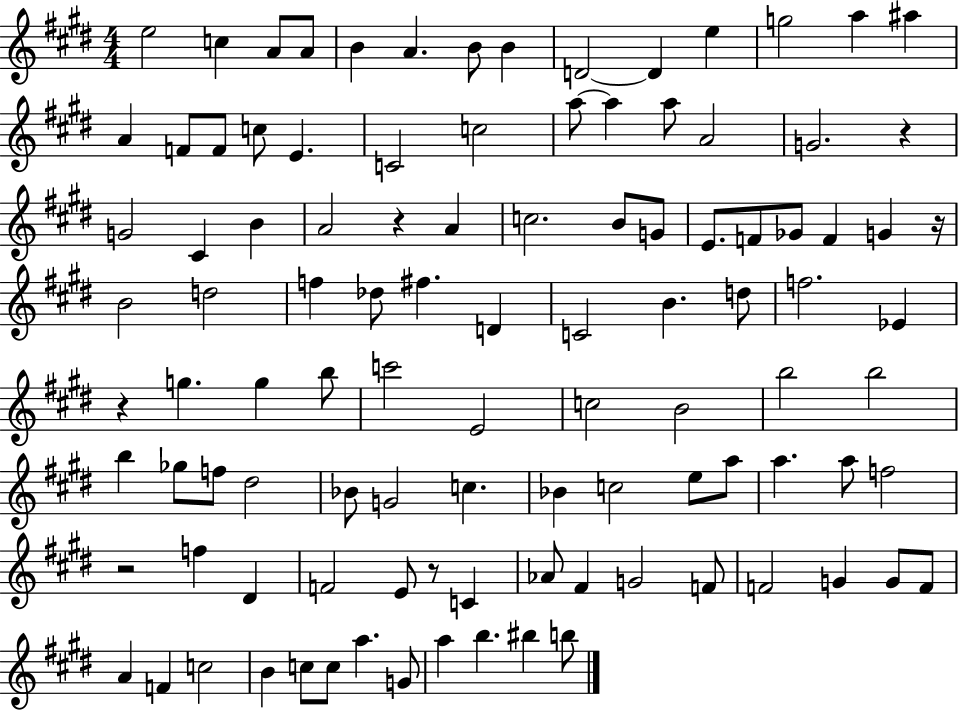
{
  \clef treble
  \numericTimeSignature
  \time 4/4
  \key e \major
  e''2 c''4 a'8 a'8 | b'4 a'4. b'8 b'4 | d'2~ d'4 e''4 | g''2 a''4 ais''4 | \break a'4 f'8 f'8 c''8 e'4. | c'2 c''2 | a''8~ a''4 a''8 a'2 | g'2. r4 | \break g'2 cis'4 b'4 | a'2 r4 a'4 | c''2. b'8 g'8 | e'8. f'8 ges'8 f'4 g'4 r16 | \break b'2 d''2 | f''4 des''8 fis''4. d'4 | c'2 b'4. d''8 | f''2. ees'4 | \break r4 g''4. g''4 b''8 | c'''2 e'2 | c''2 b'2 | b''2 b''2 | \break b''4 ges''8 f''8 dis''2 | bes'8 g'2 c''4. | bes'4 c''2 e''8 a''8 | a''4. a''8 f''2 | \break r2 f''4 dis'4 | f'2 e'8 r8 c'4 | aes'8 fis'4 g'2 f'8 | f'2 g'4 g'8 f'8 | \break a'4 f'4 c''2 | b'4 c''8 c''8 a''4. g'8 | a''4 b''4. bis''4 b''8 | \bar "|."
}